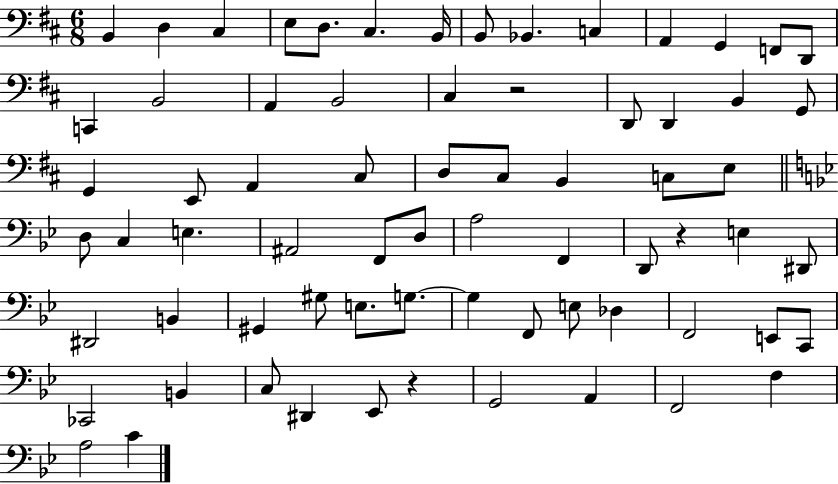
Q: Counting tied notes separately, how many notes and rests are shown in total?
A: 70